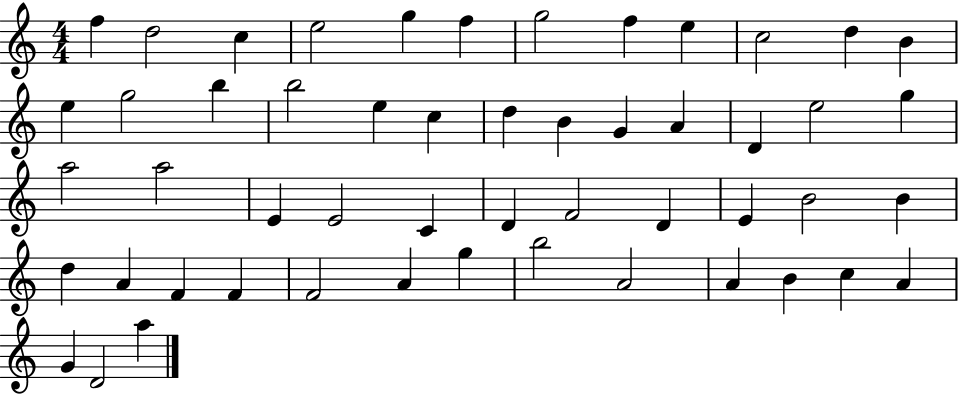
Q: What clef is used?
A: treble